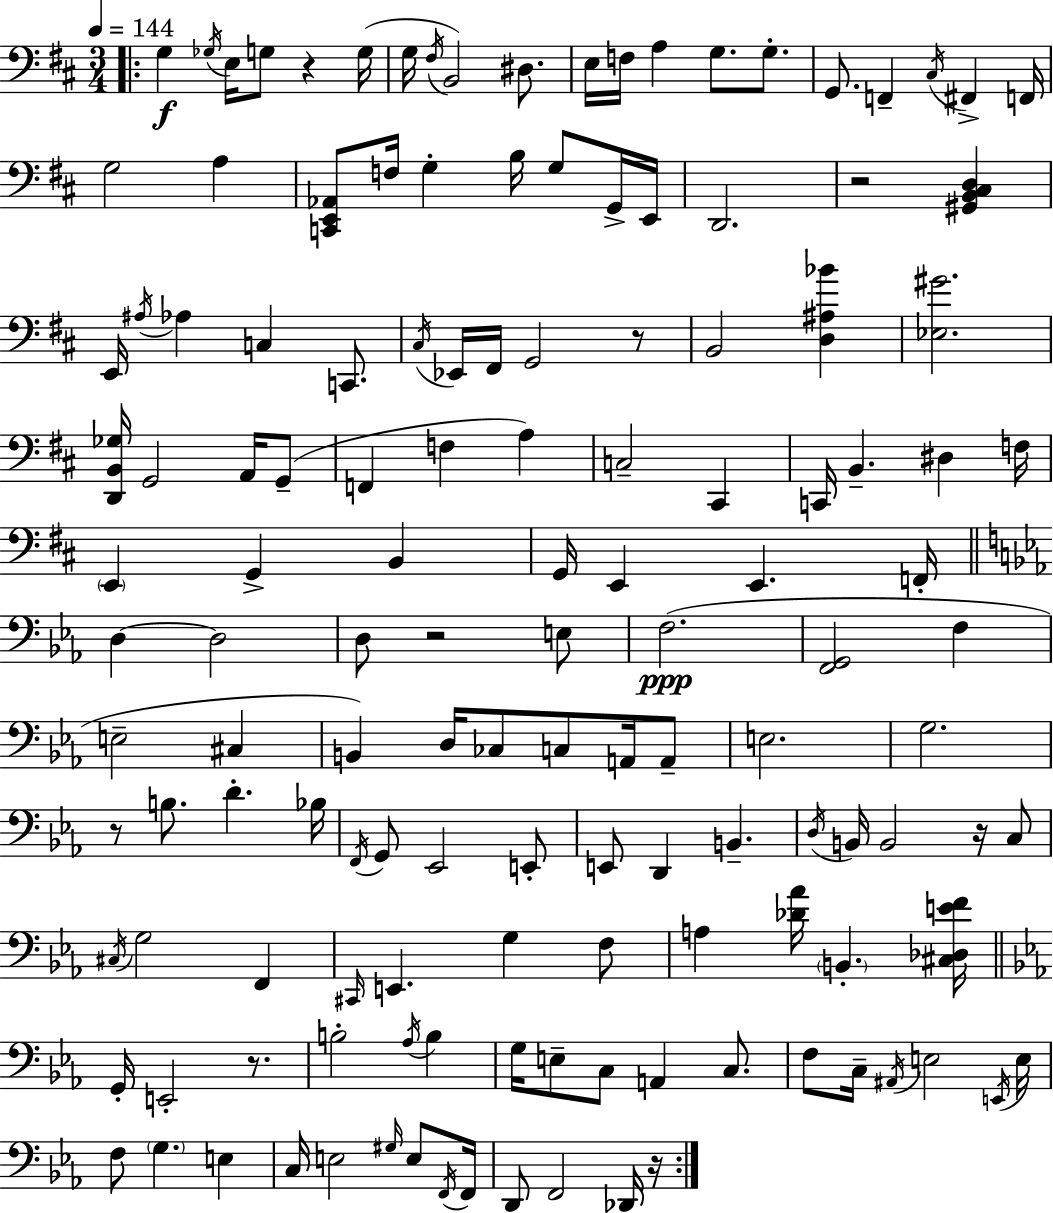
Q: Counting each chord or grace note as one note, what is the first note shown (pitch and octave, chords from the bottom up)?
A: G3